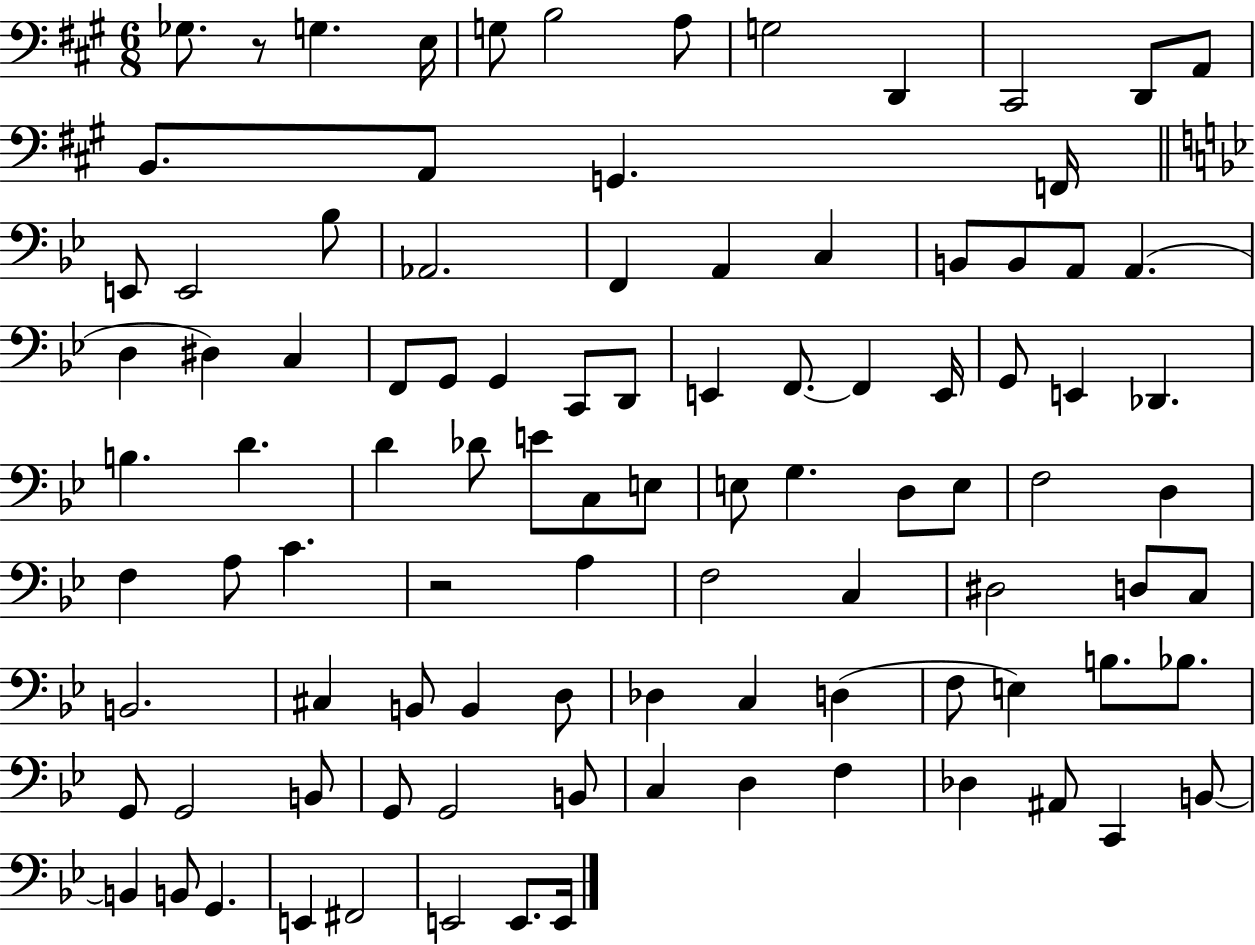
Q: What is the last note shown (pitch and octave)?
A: E2